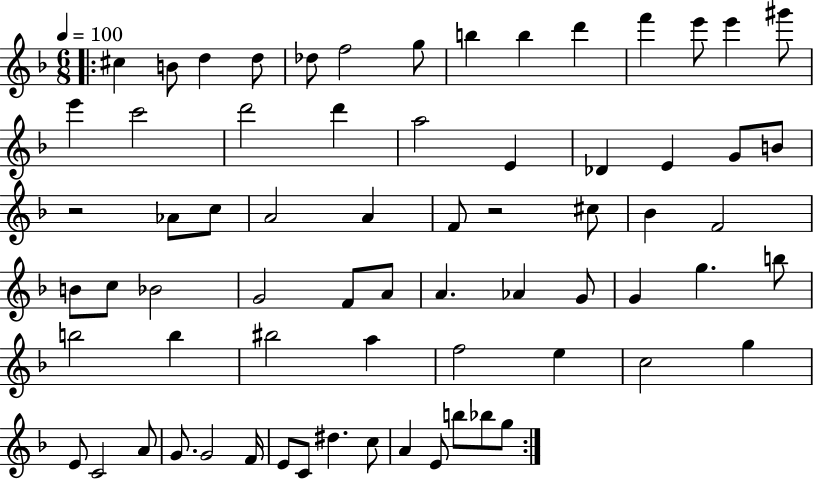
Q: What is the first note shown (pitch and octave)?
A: C#5